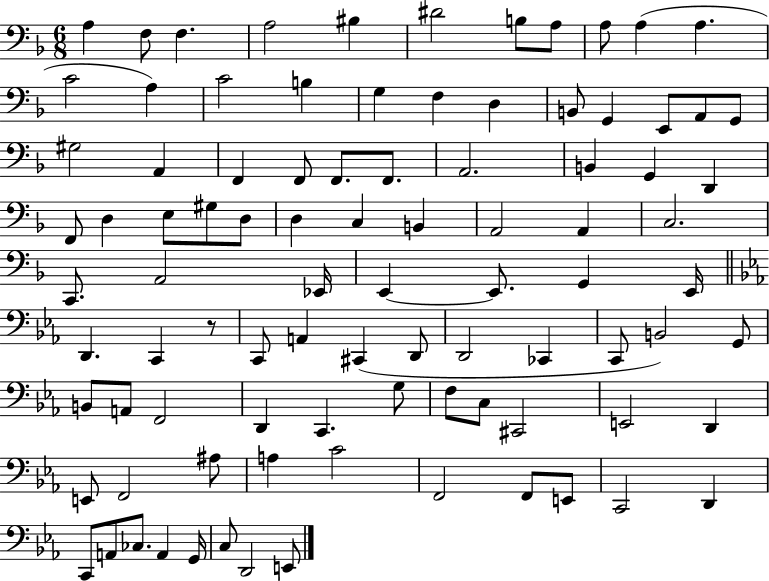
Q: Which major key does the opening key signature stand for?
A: F major